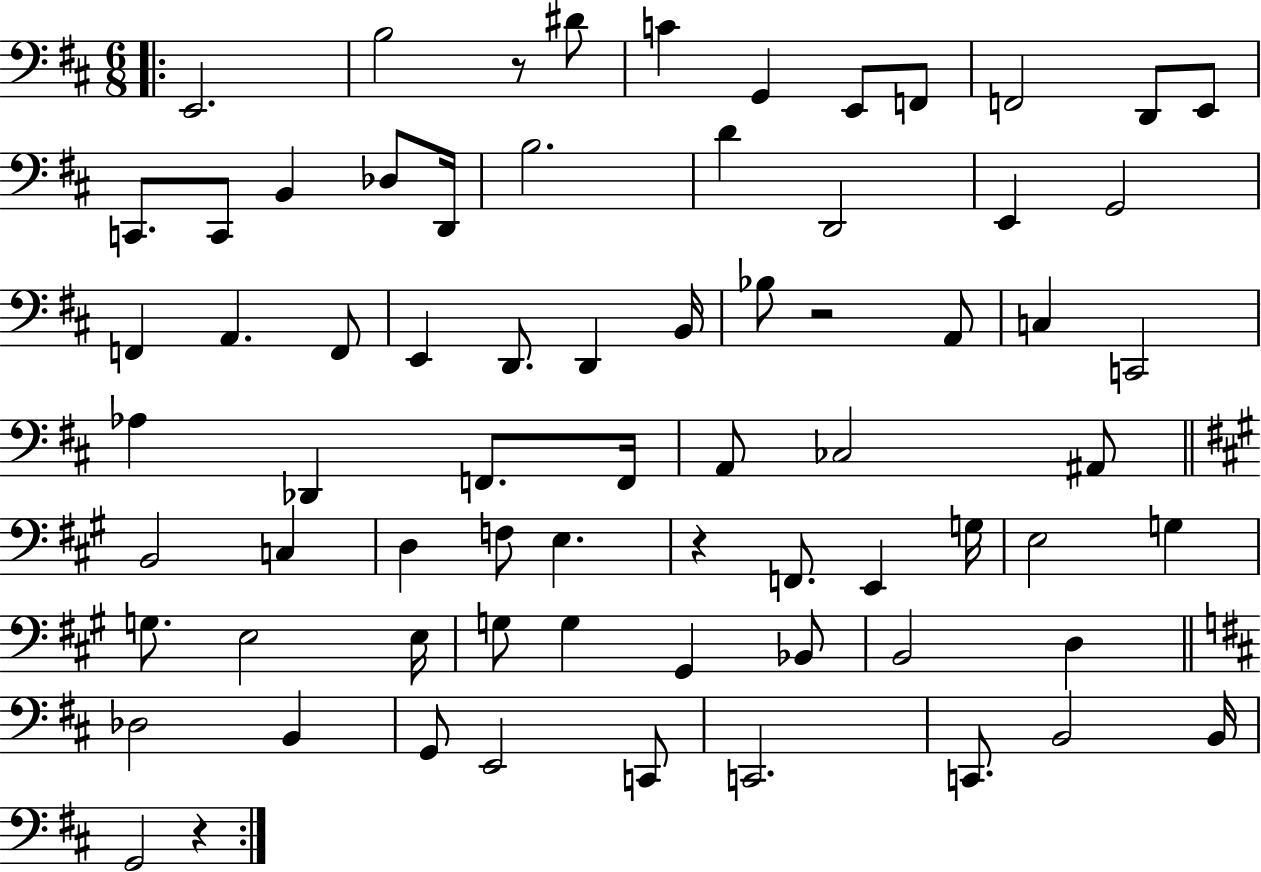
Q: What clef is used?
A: bass